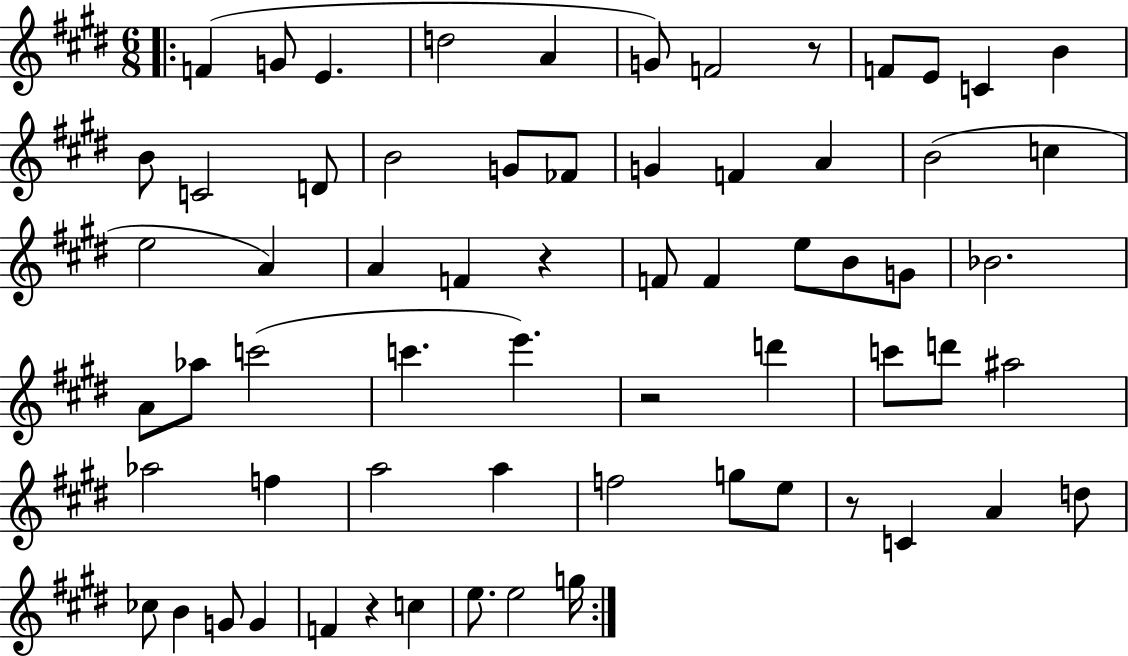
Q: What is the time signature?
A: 6/8